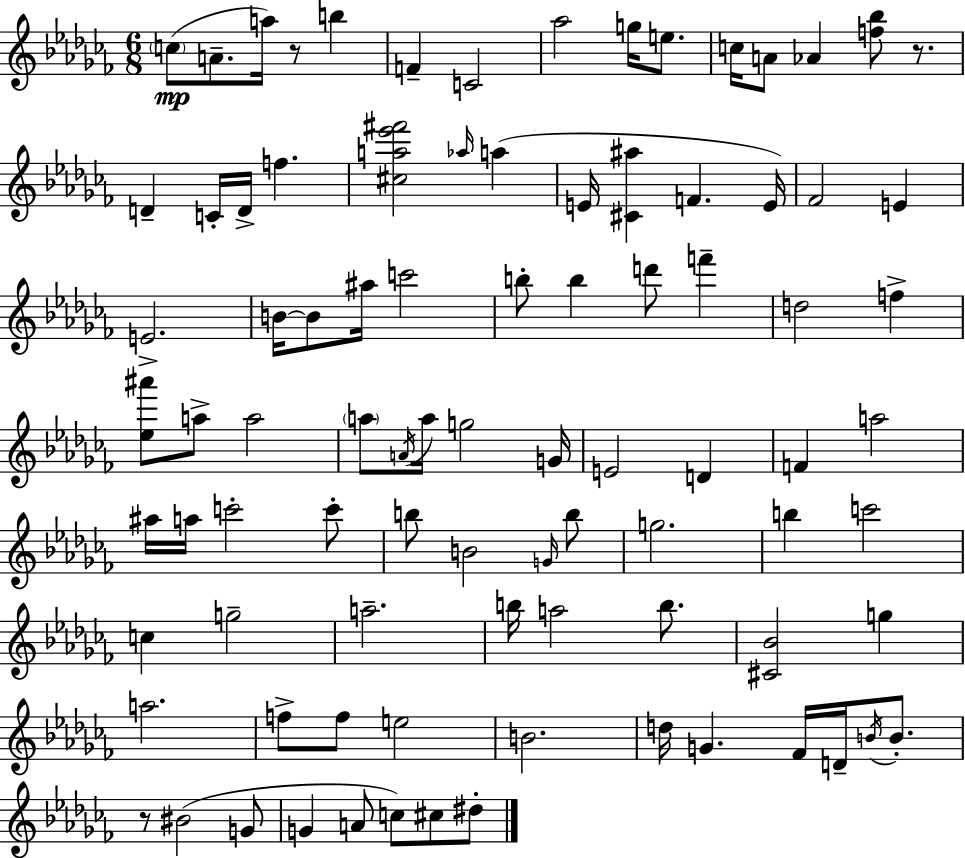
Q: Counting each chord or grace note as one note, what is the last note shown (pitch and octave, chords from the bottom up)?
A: D#5